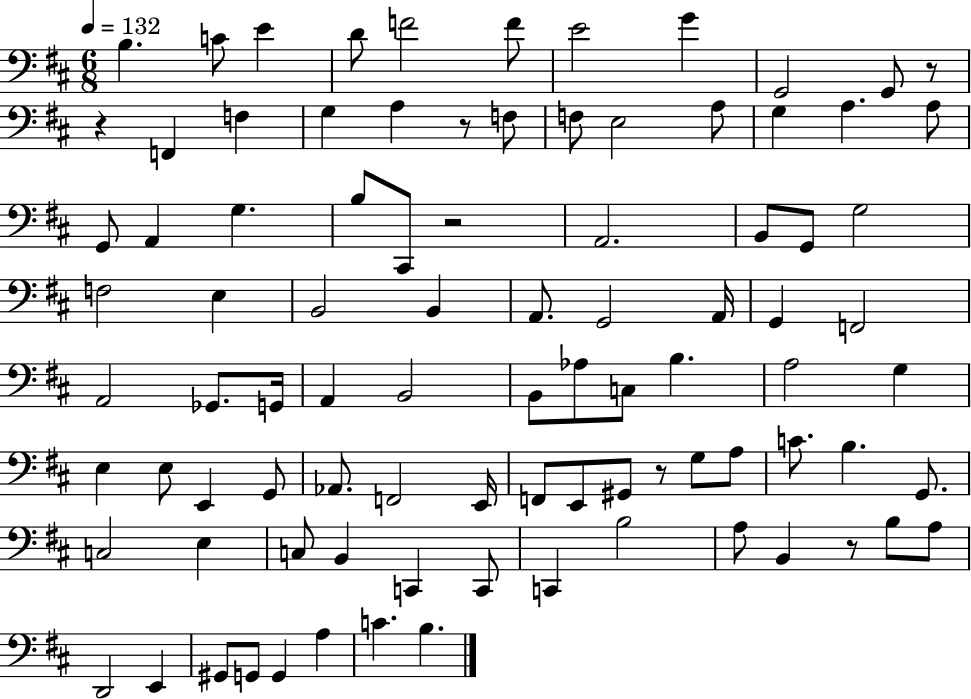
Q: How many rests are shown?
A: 6